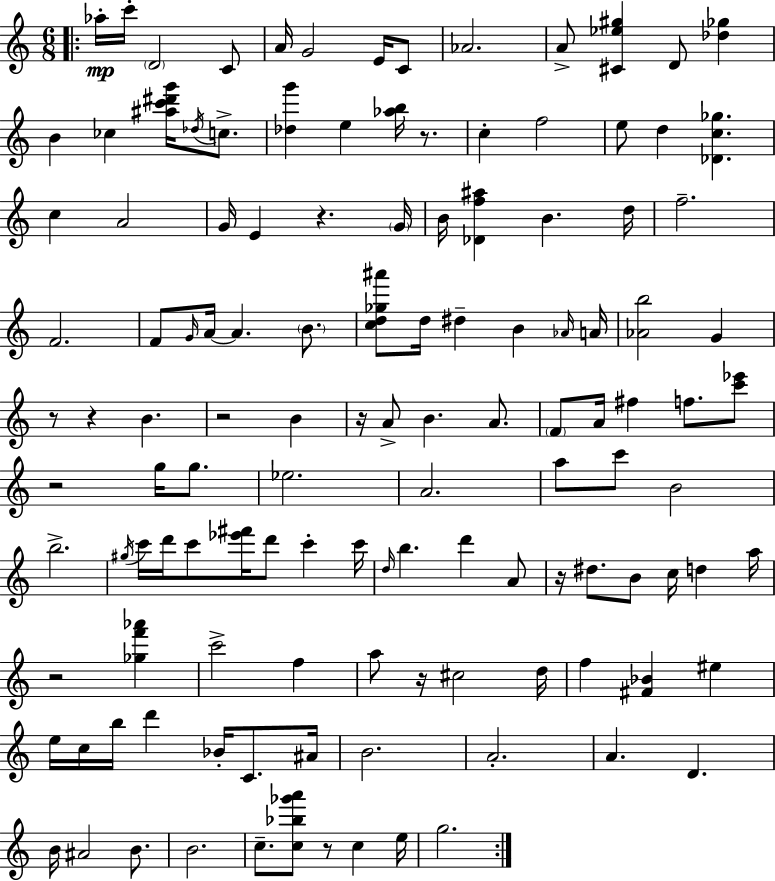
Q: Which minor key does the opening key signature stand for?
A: A minor